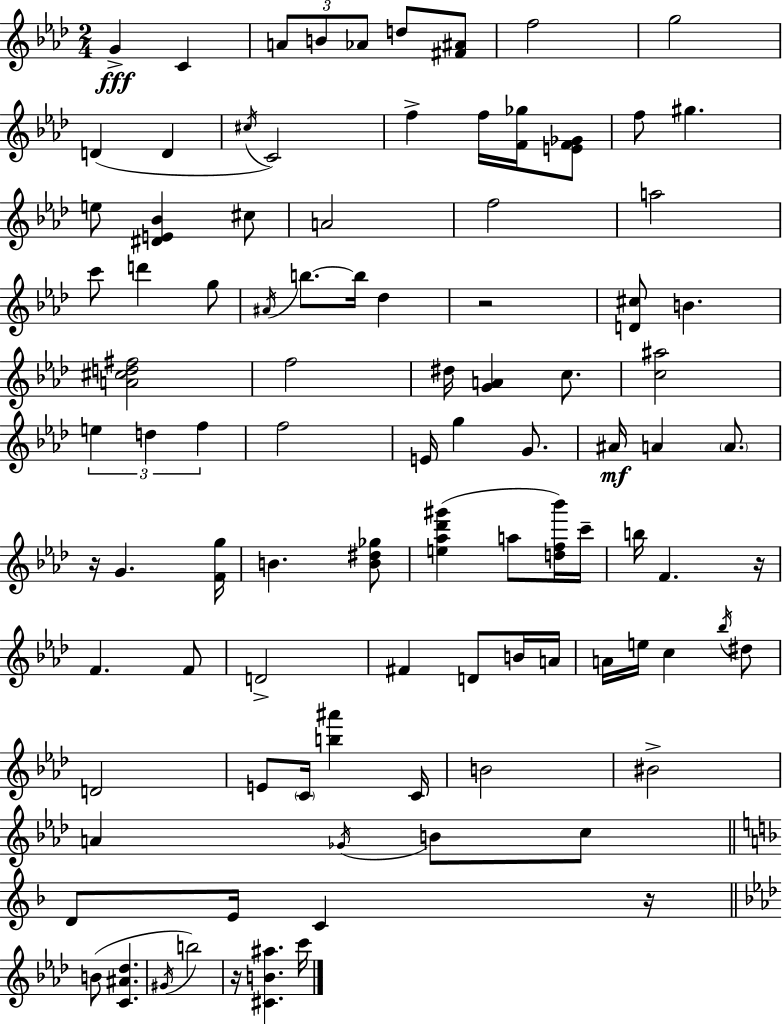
X:1
T:
M:2/4
L:1/8
K:Ab
!fff!!accent!G2 C2 | (3=A =B _A =d [^F^A] | f4 | g4 |
(=D2 =D2 | {/^c/2} =C4) | !accent!f2 f/2 [F_g]/2 [=EF_G] | f ^g3 |
=e [^D=EB]2 ^c | =A4 | f4 | =a4 |
c' =d'2 g | {/^A/2} =b3/2- =b/2 d2 | z4 | [=D^c] =B3 |
[=A^c=d^f]4 | f4 | ^d/2 [G=A]2 c3/2 | [c^a]4 |
(3=e2 =d2 f2 | f4 | =E/2 g2 G3/2 | !mf!^A/2 =A2 =A3/2 |
z/2 G3 [Fg]/2 | =B3 [=B^d_g] | ([=ead'^g']2 =a [=dfb']/2) !tenuto!c'/2 | =b/2 F3 z/2 |
F3 F | !accent!=D4 | ^F2 =D =B/2 =A/2 | =A/2 =e/2 c2 {/b/2} ^d |
=D4 | =E C/2 [=b^a']2 C/2 | =B4 | !accent!^B4 |
=A2 {/_G/2} =B c ||
K:F
D E/2 C2 z/2 ||
K:Ab
(=B [C^Ad]3 | {/^G/2} =b4) | z/2 [^C=B^a]3 =c'/2 |]